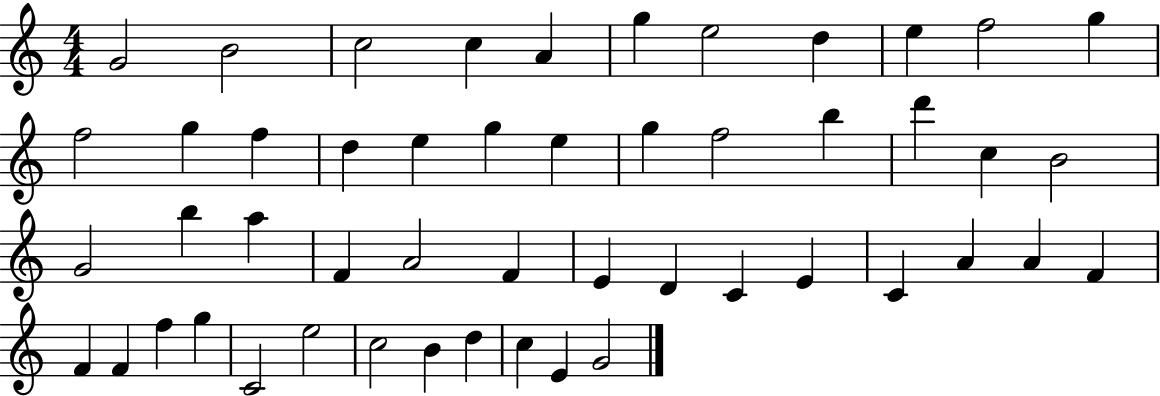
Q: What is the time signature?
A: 4/4